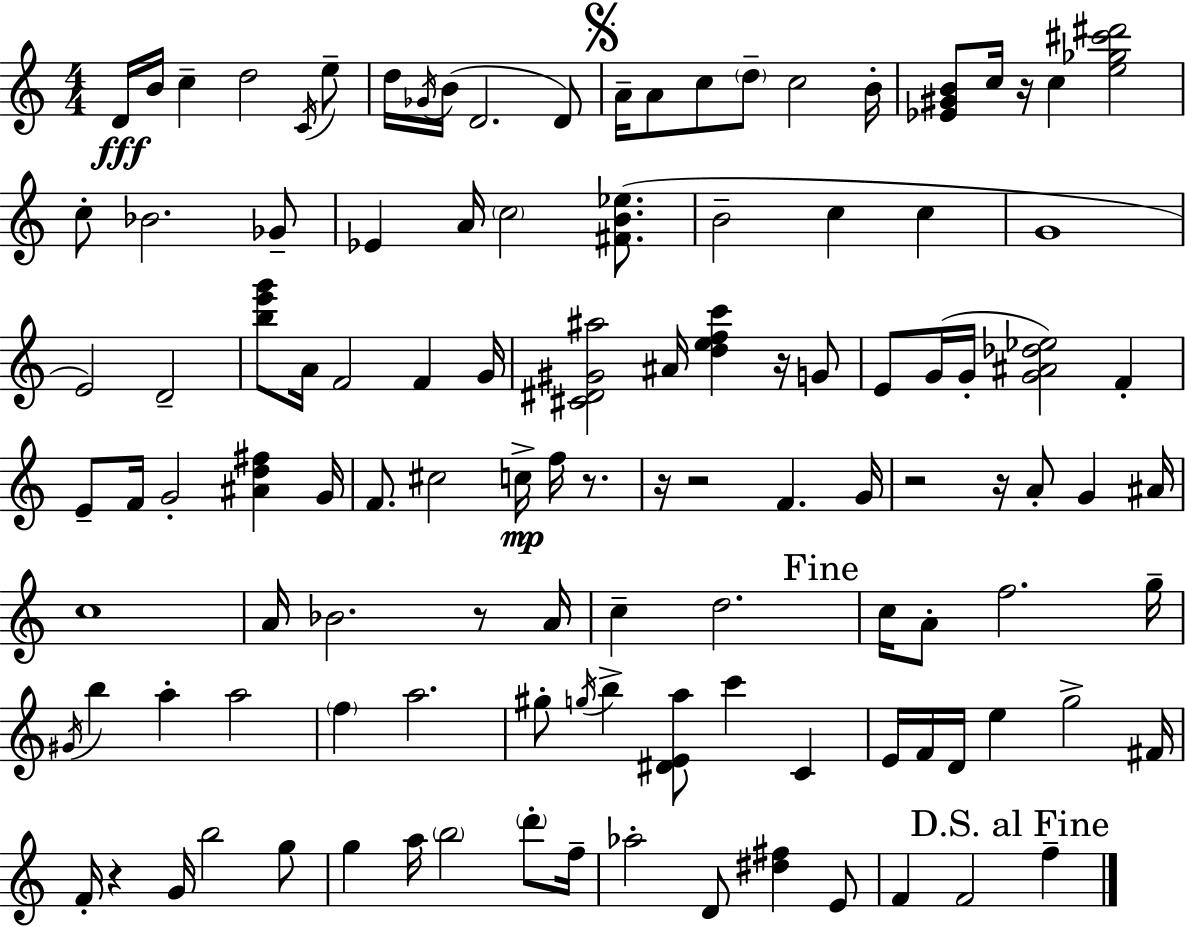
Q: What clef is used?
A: treble